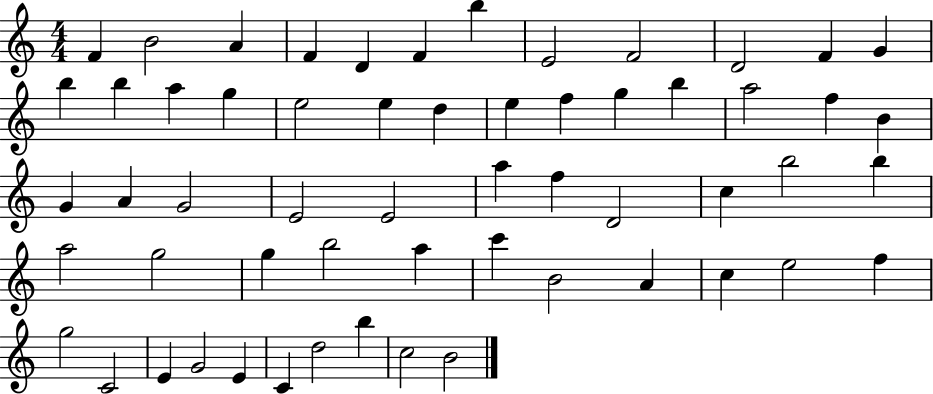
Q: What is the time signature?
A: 4/4